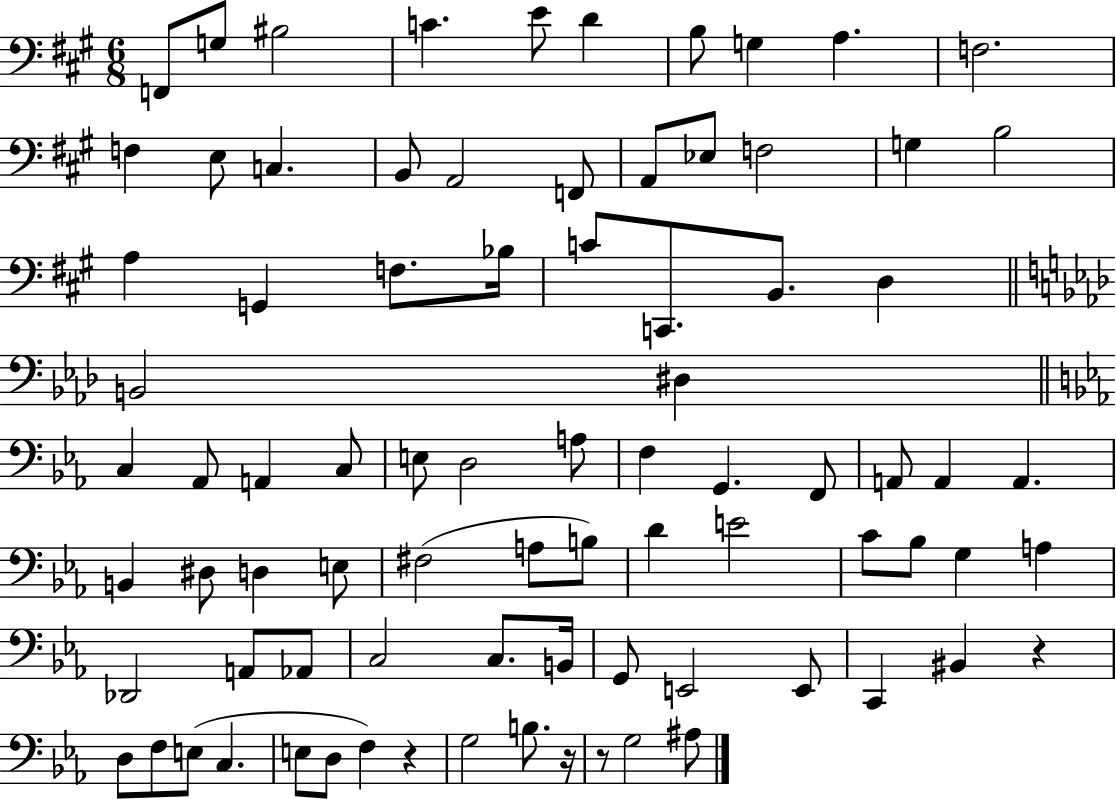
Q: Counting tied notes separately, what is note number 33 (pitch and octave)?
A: Ab2